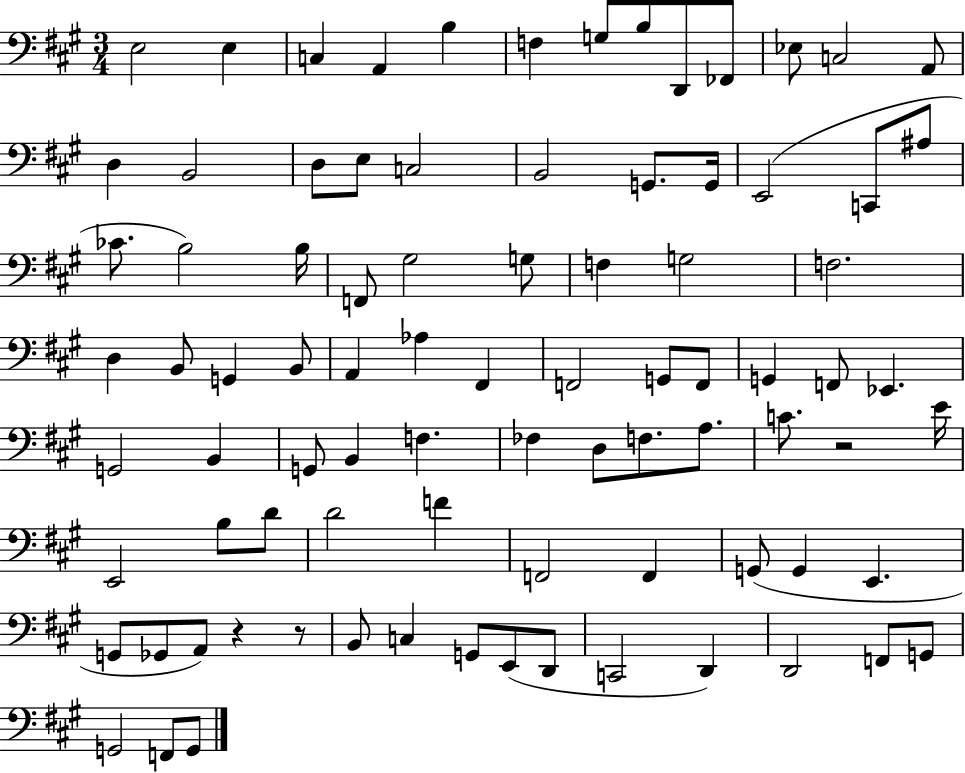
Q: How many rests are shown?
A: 3